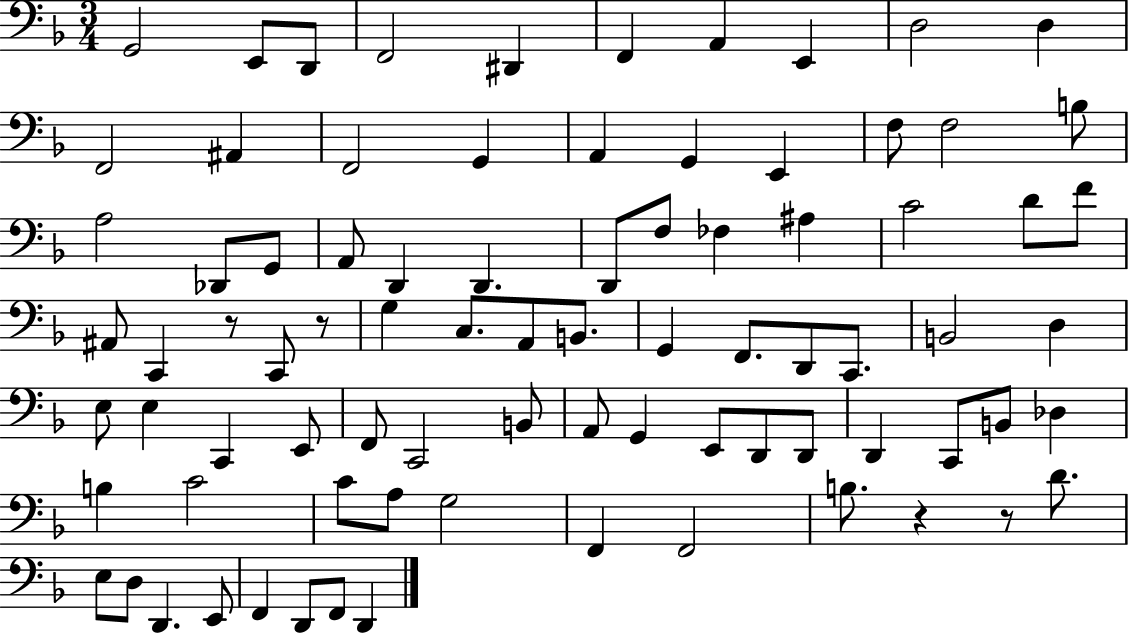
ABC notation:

X:1
T:
M:3/4
L:1/8
K:F clef=bass
G,,4 E,, D,, | F,,4 ^D,,2 | F,,2 A,,2 E,,2 | D,4 D,2 |
F,,4 ^A,,2 | F,,4 G,,2 | A,,2 G,,2 E,,2 | F, F,4 =B, |
A,4 _D,, G,, | A,, D,,2 D,,3 | D,, F, _F,2 ^A,2 | C4 D F |
^A,, C,,2 z C,, z | G,2 C,3/2 A,, =B,,3/2 | G,,2 F,,3/2 D,, C,,3/2 | =B,,4 D,2 |
E, E,2 C,,2 E,, | F,, C,,4 =B,, | A,, G,,2 E,, D,, D,, | D,,2 C,, =B,, _D,2 |
=B,2 C4 | C A, G,4 | F,,2 F,,4 | =B,3/2 z2 z D3/2 |
E, D, D,,3 E,, | F,,2 D,, F,, D,,2 |]